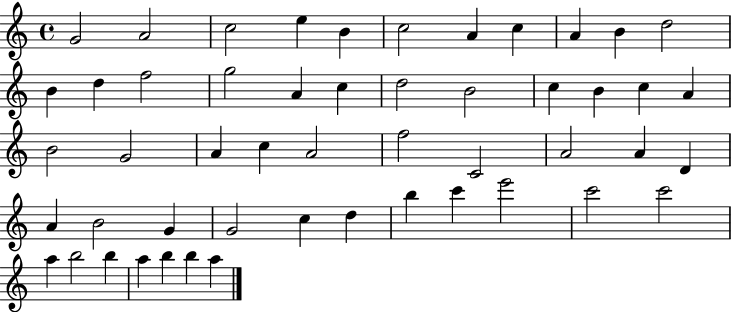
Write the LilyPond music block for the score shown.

{
  \clef treble
  \time 4/4
  \defaultTimeSignature
  \key c \major
  g'2 a'2 | c''2 e''4 b'4 | c''2 a'4 c''4 | a'4 b'4 d''2 | \break b'4 d''4 f''2 | g''2 a'4 c''4 | d''2 b'2 | c''4 b'4 c''4 a'4 | \break b'2 g'2 | a'4 c''4 a'2 | f''2 c'2 | a'2 a'4 d'4 | \break a'4 b'2 g'4 | g'2 c''4 d''4 | b''4 c'''4 e'''2 | c'''2 c'''2 | \break a''4 b''2 b''4 | a''4 b''4 b''4 a''4 | \bar "|."
}